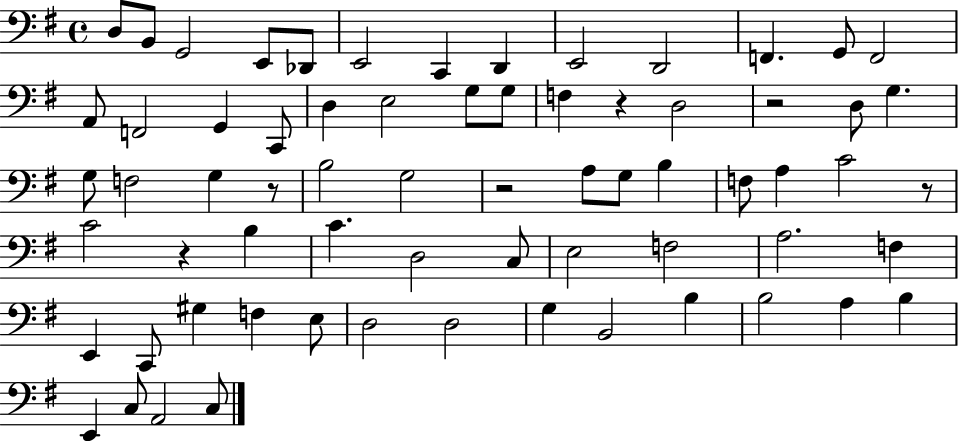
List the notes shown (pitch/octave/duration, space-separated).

D3/e B2/e G2/h E2/e Db2/e E2/h C2/q D2/q E2/h D2/h F2/q. G2/e F2/h A2/e F2/h G2/q C2/e D3/q E3/h G3/e G3/e F3/q R/q D3/h R/h D3/e G3/q. G3/e F3/h G3/q R/e B3/h G3/h R/h A3/e G3/e B3/q F3/e A3/q C4/h R/e C4/h R/q B3/q C4/q. D3/h C3/e E3/h F3/h A3/h. F3/q E2/q C2/e G#3/q F3/q E3/e D3/h D3/h G3/q B2/h B3/q B3/h A3/q B3/q E2/q C3/e A2/h C3/e